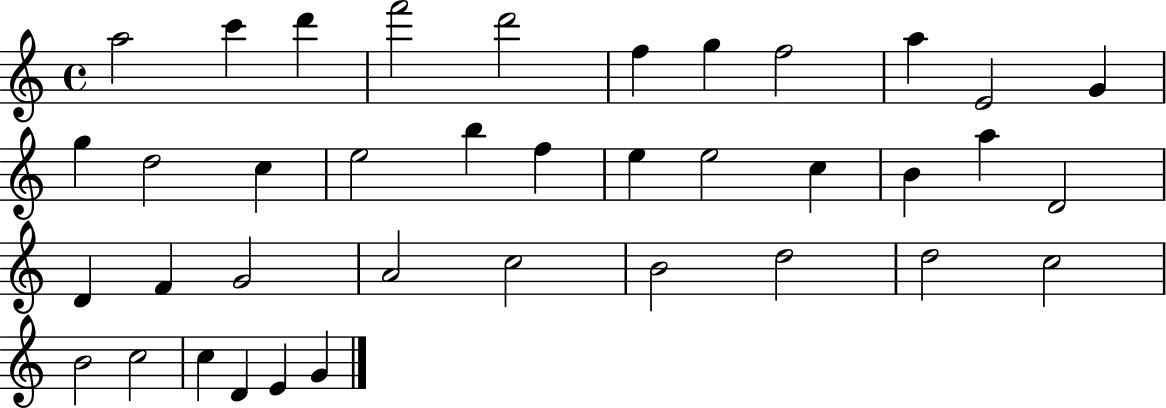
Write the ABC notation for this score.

X:1
T:
M:C
L:1/8
K:C
a4 c'2 d'2 | f'4 d'4 | f2 g2 f4 | a2 E4 G2 |
g2 d4 c2 | e4 b2 f2 | e2 e4 c2 | B2 a2 D4 |
D2 F2 G4 | A4 c4 | B4 d4 | d4 c4 |
B4 c4 | c2 D2 E2 G2 |]